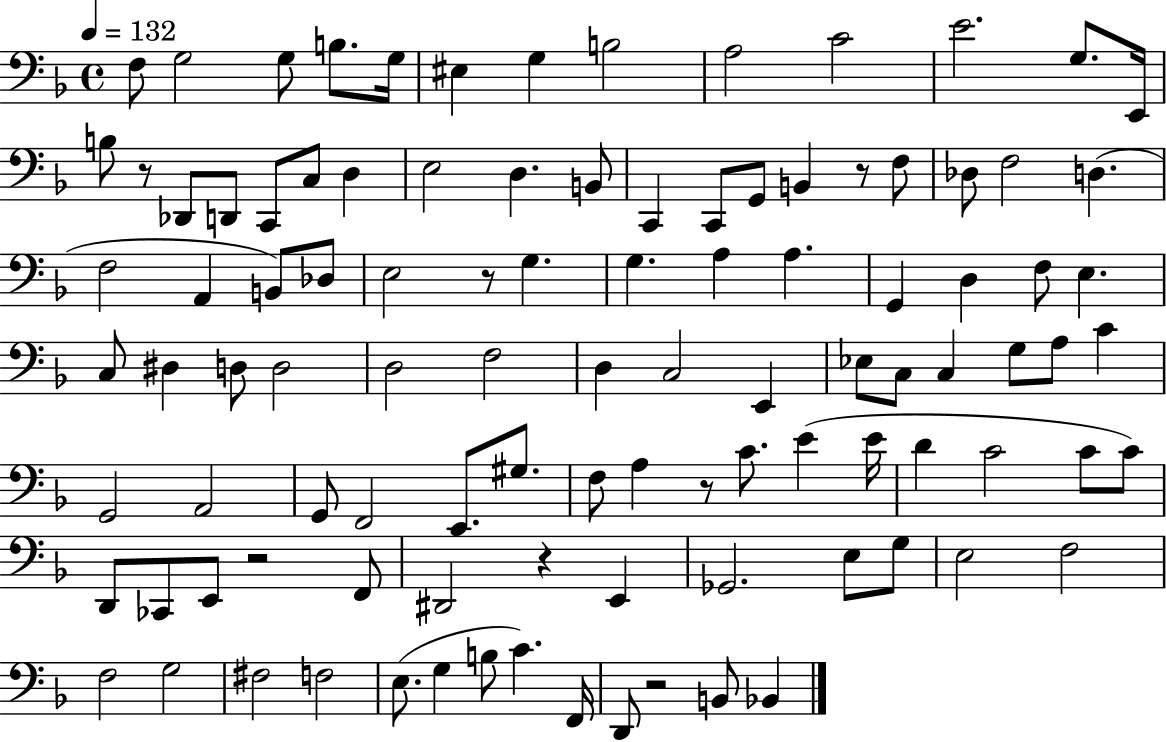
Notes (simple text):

F3/e G3/h G3/e B3/e. G3/s E#3/q G3/q B3/h A3/h C4/h E4/h. G3/e. E2/s B3/e R/e Db2/e D2/e C2/e C3/e D3/q E3/h D3/q. B2/e C2/q C2/e G2/e B2/q R/e F3/e Db3/e F3/h D3/q. F3/h A2/q B2/e Db3/e E3/h R/e G3/q. G3/q. A3/q A3/q. G2/q D3/q F3/e E3/q. C3/e D#3/q D3/e D3/h D3/h F3/h D3/q C3/h E2/q Eb3/e C3/e C3/q G3/e A3/e C4/q G2/h A2/h G2/e F2/h E2/e. G#3/e. F3/e A3/q R/e C4/e. E4/q E4/s D4/q C4/h C4/e C4/e D2/e Cb2/e E2/e R/h F2/e D#2/h R/q E2/q Gb2/h. E3/e G3/e E3/h F3/h F3/h G3/h F#3/h F3/h E3/e. G3/q B3/e C4/q. F2/s D2/e R/h B2/e Bb2/q